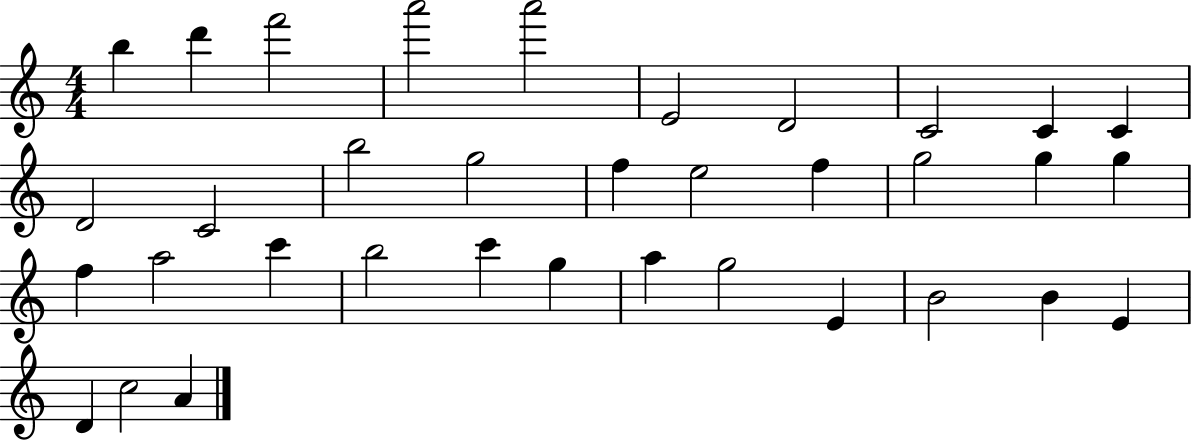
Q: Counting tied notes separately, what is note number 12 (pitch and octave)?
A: C4